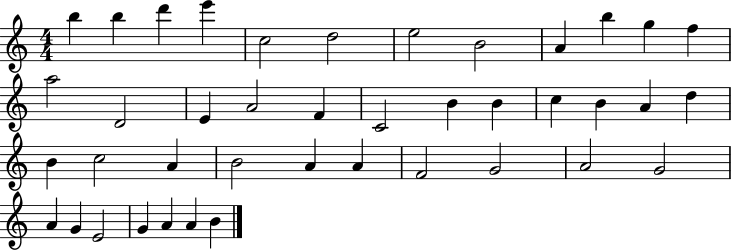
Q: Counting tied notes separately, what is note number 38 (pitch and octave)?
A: G4